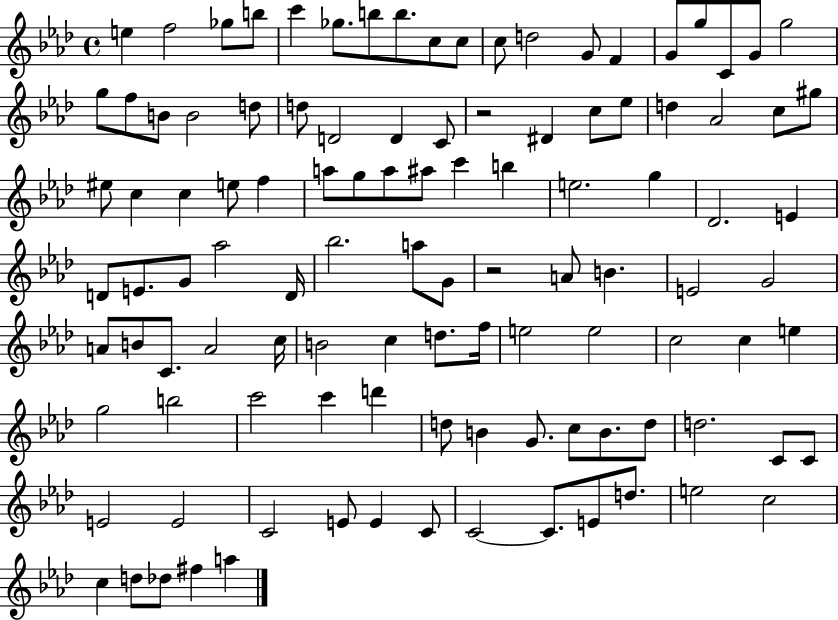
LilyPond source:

{
  \clef treble
  \time 4/4
  \defaultTimeSignature
  \key aes \major
  e''4 f''2 ges''8 b''8 | c'''4 ges''8. b''8 b''8. c''8 c''8 | c''8 d''2 g'8 f'4 | g'8 g''8 c'8 g'8 g''2 | \break g''8 f''8 b'8 b'2 d''8 | d''8 d'2 d'4 c'8 | r2 dis'4 c''8 ees''8 | d''4 aes'2 c''8 gis''8 | \break eis''8 c''4 c''4 e''8 f''4 | a''8 g''8 a''8 ais''8 c'''4 b''4 | e''2. g''4 | des'2. e'4 | \break d'8 e'8. g'8 aes''2 d'16 | bes''2. a''8 g'8 | r2 a'8 b'4. | e'2 g'2 | \break a'8 b'8 c'8. a'2 c''16 | b'2 c''4 d''8. f''16 | e''2 e''2 | c''2 c''4 e''4 | \break g''2 b''2 | c'''2 c'''4 d'''4 | d''8 b'4 g'8. c''8 b'8. d''8 | d''2. c'8 c'8 | \break e'2 e'2 | c'2 e'8 e'4 c'8 | c'2~ c'8. e'8 d''8. | e''2 c''2 | \break c''4 d''8 des''8 fis''4 a''4 | \bar "|."
}